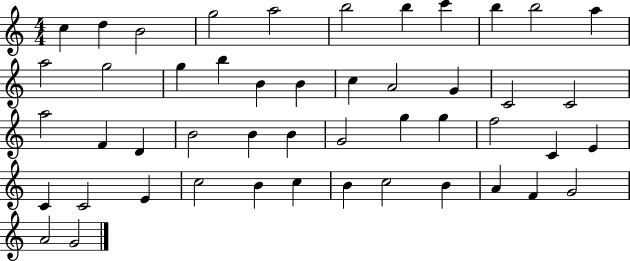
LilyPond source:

{
  \clef treble
  \numericTimeSignature
  \time 4/4
  \key c \major
  c''4 d''4 b'2 | g''2 a''2 | b''2 b''4 c'''4 | b''4 b''2 a''4 | \break a''2 g''2 | g''4 b''4 b'4 b'4 | c''4 a'2 g'4 | c'2 c'2 | \break a''2 f'4 d'4 | b'2 b'4 b'4 | g'2 g''4 g''4 | f''2 c'4 e'4 | \break c'4 c'2 e'4 | c''2 b'4 c''4 | b'4 c''2 b'4 | a'4 f'4 g'2 | \break a'2 g'2 | \bar "|."
}